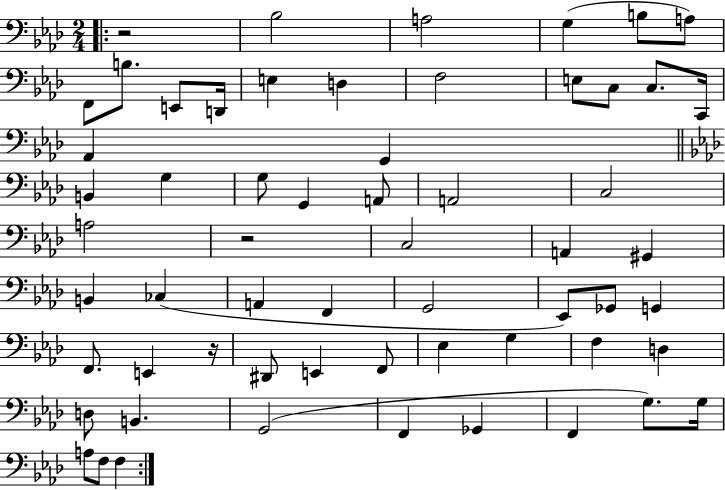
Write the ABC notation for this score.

X:1
T:
M:2/4
L:1/8
K:Ab clef=bass
|: z4 | B,4 | =A,4 | (G,2 =B, =A,) |
F,, =B,3/2 =E,, =D,,/2 | =E,2 =D,2 | F,4 | =E, C, C,3/2 C,,/2 |
A,,2 G,,2 ||
K:Ab clef=bass
=B,,2 G,2 | G, G,,2 =A,, | =A,,4 | C,4 |
=A,4 | z4 | C,4 | =A,,2 ^G,,2 |
=B,,2 (_C,2 | =A,,2 F,,2 | G,,4 | E,,) _G,, =G,,2 |
F,,3/2 =E,,2 z/2 | ^D,, =E,,2 F,, | E,2 G,2 | F,2 =D,2 |
=D, =B,,3 | (G,,4 | F,,2 _G,,2 | F,,2 G,3/2) G,/2 |
=A, F, F,2 :|